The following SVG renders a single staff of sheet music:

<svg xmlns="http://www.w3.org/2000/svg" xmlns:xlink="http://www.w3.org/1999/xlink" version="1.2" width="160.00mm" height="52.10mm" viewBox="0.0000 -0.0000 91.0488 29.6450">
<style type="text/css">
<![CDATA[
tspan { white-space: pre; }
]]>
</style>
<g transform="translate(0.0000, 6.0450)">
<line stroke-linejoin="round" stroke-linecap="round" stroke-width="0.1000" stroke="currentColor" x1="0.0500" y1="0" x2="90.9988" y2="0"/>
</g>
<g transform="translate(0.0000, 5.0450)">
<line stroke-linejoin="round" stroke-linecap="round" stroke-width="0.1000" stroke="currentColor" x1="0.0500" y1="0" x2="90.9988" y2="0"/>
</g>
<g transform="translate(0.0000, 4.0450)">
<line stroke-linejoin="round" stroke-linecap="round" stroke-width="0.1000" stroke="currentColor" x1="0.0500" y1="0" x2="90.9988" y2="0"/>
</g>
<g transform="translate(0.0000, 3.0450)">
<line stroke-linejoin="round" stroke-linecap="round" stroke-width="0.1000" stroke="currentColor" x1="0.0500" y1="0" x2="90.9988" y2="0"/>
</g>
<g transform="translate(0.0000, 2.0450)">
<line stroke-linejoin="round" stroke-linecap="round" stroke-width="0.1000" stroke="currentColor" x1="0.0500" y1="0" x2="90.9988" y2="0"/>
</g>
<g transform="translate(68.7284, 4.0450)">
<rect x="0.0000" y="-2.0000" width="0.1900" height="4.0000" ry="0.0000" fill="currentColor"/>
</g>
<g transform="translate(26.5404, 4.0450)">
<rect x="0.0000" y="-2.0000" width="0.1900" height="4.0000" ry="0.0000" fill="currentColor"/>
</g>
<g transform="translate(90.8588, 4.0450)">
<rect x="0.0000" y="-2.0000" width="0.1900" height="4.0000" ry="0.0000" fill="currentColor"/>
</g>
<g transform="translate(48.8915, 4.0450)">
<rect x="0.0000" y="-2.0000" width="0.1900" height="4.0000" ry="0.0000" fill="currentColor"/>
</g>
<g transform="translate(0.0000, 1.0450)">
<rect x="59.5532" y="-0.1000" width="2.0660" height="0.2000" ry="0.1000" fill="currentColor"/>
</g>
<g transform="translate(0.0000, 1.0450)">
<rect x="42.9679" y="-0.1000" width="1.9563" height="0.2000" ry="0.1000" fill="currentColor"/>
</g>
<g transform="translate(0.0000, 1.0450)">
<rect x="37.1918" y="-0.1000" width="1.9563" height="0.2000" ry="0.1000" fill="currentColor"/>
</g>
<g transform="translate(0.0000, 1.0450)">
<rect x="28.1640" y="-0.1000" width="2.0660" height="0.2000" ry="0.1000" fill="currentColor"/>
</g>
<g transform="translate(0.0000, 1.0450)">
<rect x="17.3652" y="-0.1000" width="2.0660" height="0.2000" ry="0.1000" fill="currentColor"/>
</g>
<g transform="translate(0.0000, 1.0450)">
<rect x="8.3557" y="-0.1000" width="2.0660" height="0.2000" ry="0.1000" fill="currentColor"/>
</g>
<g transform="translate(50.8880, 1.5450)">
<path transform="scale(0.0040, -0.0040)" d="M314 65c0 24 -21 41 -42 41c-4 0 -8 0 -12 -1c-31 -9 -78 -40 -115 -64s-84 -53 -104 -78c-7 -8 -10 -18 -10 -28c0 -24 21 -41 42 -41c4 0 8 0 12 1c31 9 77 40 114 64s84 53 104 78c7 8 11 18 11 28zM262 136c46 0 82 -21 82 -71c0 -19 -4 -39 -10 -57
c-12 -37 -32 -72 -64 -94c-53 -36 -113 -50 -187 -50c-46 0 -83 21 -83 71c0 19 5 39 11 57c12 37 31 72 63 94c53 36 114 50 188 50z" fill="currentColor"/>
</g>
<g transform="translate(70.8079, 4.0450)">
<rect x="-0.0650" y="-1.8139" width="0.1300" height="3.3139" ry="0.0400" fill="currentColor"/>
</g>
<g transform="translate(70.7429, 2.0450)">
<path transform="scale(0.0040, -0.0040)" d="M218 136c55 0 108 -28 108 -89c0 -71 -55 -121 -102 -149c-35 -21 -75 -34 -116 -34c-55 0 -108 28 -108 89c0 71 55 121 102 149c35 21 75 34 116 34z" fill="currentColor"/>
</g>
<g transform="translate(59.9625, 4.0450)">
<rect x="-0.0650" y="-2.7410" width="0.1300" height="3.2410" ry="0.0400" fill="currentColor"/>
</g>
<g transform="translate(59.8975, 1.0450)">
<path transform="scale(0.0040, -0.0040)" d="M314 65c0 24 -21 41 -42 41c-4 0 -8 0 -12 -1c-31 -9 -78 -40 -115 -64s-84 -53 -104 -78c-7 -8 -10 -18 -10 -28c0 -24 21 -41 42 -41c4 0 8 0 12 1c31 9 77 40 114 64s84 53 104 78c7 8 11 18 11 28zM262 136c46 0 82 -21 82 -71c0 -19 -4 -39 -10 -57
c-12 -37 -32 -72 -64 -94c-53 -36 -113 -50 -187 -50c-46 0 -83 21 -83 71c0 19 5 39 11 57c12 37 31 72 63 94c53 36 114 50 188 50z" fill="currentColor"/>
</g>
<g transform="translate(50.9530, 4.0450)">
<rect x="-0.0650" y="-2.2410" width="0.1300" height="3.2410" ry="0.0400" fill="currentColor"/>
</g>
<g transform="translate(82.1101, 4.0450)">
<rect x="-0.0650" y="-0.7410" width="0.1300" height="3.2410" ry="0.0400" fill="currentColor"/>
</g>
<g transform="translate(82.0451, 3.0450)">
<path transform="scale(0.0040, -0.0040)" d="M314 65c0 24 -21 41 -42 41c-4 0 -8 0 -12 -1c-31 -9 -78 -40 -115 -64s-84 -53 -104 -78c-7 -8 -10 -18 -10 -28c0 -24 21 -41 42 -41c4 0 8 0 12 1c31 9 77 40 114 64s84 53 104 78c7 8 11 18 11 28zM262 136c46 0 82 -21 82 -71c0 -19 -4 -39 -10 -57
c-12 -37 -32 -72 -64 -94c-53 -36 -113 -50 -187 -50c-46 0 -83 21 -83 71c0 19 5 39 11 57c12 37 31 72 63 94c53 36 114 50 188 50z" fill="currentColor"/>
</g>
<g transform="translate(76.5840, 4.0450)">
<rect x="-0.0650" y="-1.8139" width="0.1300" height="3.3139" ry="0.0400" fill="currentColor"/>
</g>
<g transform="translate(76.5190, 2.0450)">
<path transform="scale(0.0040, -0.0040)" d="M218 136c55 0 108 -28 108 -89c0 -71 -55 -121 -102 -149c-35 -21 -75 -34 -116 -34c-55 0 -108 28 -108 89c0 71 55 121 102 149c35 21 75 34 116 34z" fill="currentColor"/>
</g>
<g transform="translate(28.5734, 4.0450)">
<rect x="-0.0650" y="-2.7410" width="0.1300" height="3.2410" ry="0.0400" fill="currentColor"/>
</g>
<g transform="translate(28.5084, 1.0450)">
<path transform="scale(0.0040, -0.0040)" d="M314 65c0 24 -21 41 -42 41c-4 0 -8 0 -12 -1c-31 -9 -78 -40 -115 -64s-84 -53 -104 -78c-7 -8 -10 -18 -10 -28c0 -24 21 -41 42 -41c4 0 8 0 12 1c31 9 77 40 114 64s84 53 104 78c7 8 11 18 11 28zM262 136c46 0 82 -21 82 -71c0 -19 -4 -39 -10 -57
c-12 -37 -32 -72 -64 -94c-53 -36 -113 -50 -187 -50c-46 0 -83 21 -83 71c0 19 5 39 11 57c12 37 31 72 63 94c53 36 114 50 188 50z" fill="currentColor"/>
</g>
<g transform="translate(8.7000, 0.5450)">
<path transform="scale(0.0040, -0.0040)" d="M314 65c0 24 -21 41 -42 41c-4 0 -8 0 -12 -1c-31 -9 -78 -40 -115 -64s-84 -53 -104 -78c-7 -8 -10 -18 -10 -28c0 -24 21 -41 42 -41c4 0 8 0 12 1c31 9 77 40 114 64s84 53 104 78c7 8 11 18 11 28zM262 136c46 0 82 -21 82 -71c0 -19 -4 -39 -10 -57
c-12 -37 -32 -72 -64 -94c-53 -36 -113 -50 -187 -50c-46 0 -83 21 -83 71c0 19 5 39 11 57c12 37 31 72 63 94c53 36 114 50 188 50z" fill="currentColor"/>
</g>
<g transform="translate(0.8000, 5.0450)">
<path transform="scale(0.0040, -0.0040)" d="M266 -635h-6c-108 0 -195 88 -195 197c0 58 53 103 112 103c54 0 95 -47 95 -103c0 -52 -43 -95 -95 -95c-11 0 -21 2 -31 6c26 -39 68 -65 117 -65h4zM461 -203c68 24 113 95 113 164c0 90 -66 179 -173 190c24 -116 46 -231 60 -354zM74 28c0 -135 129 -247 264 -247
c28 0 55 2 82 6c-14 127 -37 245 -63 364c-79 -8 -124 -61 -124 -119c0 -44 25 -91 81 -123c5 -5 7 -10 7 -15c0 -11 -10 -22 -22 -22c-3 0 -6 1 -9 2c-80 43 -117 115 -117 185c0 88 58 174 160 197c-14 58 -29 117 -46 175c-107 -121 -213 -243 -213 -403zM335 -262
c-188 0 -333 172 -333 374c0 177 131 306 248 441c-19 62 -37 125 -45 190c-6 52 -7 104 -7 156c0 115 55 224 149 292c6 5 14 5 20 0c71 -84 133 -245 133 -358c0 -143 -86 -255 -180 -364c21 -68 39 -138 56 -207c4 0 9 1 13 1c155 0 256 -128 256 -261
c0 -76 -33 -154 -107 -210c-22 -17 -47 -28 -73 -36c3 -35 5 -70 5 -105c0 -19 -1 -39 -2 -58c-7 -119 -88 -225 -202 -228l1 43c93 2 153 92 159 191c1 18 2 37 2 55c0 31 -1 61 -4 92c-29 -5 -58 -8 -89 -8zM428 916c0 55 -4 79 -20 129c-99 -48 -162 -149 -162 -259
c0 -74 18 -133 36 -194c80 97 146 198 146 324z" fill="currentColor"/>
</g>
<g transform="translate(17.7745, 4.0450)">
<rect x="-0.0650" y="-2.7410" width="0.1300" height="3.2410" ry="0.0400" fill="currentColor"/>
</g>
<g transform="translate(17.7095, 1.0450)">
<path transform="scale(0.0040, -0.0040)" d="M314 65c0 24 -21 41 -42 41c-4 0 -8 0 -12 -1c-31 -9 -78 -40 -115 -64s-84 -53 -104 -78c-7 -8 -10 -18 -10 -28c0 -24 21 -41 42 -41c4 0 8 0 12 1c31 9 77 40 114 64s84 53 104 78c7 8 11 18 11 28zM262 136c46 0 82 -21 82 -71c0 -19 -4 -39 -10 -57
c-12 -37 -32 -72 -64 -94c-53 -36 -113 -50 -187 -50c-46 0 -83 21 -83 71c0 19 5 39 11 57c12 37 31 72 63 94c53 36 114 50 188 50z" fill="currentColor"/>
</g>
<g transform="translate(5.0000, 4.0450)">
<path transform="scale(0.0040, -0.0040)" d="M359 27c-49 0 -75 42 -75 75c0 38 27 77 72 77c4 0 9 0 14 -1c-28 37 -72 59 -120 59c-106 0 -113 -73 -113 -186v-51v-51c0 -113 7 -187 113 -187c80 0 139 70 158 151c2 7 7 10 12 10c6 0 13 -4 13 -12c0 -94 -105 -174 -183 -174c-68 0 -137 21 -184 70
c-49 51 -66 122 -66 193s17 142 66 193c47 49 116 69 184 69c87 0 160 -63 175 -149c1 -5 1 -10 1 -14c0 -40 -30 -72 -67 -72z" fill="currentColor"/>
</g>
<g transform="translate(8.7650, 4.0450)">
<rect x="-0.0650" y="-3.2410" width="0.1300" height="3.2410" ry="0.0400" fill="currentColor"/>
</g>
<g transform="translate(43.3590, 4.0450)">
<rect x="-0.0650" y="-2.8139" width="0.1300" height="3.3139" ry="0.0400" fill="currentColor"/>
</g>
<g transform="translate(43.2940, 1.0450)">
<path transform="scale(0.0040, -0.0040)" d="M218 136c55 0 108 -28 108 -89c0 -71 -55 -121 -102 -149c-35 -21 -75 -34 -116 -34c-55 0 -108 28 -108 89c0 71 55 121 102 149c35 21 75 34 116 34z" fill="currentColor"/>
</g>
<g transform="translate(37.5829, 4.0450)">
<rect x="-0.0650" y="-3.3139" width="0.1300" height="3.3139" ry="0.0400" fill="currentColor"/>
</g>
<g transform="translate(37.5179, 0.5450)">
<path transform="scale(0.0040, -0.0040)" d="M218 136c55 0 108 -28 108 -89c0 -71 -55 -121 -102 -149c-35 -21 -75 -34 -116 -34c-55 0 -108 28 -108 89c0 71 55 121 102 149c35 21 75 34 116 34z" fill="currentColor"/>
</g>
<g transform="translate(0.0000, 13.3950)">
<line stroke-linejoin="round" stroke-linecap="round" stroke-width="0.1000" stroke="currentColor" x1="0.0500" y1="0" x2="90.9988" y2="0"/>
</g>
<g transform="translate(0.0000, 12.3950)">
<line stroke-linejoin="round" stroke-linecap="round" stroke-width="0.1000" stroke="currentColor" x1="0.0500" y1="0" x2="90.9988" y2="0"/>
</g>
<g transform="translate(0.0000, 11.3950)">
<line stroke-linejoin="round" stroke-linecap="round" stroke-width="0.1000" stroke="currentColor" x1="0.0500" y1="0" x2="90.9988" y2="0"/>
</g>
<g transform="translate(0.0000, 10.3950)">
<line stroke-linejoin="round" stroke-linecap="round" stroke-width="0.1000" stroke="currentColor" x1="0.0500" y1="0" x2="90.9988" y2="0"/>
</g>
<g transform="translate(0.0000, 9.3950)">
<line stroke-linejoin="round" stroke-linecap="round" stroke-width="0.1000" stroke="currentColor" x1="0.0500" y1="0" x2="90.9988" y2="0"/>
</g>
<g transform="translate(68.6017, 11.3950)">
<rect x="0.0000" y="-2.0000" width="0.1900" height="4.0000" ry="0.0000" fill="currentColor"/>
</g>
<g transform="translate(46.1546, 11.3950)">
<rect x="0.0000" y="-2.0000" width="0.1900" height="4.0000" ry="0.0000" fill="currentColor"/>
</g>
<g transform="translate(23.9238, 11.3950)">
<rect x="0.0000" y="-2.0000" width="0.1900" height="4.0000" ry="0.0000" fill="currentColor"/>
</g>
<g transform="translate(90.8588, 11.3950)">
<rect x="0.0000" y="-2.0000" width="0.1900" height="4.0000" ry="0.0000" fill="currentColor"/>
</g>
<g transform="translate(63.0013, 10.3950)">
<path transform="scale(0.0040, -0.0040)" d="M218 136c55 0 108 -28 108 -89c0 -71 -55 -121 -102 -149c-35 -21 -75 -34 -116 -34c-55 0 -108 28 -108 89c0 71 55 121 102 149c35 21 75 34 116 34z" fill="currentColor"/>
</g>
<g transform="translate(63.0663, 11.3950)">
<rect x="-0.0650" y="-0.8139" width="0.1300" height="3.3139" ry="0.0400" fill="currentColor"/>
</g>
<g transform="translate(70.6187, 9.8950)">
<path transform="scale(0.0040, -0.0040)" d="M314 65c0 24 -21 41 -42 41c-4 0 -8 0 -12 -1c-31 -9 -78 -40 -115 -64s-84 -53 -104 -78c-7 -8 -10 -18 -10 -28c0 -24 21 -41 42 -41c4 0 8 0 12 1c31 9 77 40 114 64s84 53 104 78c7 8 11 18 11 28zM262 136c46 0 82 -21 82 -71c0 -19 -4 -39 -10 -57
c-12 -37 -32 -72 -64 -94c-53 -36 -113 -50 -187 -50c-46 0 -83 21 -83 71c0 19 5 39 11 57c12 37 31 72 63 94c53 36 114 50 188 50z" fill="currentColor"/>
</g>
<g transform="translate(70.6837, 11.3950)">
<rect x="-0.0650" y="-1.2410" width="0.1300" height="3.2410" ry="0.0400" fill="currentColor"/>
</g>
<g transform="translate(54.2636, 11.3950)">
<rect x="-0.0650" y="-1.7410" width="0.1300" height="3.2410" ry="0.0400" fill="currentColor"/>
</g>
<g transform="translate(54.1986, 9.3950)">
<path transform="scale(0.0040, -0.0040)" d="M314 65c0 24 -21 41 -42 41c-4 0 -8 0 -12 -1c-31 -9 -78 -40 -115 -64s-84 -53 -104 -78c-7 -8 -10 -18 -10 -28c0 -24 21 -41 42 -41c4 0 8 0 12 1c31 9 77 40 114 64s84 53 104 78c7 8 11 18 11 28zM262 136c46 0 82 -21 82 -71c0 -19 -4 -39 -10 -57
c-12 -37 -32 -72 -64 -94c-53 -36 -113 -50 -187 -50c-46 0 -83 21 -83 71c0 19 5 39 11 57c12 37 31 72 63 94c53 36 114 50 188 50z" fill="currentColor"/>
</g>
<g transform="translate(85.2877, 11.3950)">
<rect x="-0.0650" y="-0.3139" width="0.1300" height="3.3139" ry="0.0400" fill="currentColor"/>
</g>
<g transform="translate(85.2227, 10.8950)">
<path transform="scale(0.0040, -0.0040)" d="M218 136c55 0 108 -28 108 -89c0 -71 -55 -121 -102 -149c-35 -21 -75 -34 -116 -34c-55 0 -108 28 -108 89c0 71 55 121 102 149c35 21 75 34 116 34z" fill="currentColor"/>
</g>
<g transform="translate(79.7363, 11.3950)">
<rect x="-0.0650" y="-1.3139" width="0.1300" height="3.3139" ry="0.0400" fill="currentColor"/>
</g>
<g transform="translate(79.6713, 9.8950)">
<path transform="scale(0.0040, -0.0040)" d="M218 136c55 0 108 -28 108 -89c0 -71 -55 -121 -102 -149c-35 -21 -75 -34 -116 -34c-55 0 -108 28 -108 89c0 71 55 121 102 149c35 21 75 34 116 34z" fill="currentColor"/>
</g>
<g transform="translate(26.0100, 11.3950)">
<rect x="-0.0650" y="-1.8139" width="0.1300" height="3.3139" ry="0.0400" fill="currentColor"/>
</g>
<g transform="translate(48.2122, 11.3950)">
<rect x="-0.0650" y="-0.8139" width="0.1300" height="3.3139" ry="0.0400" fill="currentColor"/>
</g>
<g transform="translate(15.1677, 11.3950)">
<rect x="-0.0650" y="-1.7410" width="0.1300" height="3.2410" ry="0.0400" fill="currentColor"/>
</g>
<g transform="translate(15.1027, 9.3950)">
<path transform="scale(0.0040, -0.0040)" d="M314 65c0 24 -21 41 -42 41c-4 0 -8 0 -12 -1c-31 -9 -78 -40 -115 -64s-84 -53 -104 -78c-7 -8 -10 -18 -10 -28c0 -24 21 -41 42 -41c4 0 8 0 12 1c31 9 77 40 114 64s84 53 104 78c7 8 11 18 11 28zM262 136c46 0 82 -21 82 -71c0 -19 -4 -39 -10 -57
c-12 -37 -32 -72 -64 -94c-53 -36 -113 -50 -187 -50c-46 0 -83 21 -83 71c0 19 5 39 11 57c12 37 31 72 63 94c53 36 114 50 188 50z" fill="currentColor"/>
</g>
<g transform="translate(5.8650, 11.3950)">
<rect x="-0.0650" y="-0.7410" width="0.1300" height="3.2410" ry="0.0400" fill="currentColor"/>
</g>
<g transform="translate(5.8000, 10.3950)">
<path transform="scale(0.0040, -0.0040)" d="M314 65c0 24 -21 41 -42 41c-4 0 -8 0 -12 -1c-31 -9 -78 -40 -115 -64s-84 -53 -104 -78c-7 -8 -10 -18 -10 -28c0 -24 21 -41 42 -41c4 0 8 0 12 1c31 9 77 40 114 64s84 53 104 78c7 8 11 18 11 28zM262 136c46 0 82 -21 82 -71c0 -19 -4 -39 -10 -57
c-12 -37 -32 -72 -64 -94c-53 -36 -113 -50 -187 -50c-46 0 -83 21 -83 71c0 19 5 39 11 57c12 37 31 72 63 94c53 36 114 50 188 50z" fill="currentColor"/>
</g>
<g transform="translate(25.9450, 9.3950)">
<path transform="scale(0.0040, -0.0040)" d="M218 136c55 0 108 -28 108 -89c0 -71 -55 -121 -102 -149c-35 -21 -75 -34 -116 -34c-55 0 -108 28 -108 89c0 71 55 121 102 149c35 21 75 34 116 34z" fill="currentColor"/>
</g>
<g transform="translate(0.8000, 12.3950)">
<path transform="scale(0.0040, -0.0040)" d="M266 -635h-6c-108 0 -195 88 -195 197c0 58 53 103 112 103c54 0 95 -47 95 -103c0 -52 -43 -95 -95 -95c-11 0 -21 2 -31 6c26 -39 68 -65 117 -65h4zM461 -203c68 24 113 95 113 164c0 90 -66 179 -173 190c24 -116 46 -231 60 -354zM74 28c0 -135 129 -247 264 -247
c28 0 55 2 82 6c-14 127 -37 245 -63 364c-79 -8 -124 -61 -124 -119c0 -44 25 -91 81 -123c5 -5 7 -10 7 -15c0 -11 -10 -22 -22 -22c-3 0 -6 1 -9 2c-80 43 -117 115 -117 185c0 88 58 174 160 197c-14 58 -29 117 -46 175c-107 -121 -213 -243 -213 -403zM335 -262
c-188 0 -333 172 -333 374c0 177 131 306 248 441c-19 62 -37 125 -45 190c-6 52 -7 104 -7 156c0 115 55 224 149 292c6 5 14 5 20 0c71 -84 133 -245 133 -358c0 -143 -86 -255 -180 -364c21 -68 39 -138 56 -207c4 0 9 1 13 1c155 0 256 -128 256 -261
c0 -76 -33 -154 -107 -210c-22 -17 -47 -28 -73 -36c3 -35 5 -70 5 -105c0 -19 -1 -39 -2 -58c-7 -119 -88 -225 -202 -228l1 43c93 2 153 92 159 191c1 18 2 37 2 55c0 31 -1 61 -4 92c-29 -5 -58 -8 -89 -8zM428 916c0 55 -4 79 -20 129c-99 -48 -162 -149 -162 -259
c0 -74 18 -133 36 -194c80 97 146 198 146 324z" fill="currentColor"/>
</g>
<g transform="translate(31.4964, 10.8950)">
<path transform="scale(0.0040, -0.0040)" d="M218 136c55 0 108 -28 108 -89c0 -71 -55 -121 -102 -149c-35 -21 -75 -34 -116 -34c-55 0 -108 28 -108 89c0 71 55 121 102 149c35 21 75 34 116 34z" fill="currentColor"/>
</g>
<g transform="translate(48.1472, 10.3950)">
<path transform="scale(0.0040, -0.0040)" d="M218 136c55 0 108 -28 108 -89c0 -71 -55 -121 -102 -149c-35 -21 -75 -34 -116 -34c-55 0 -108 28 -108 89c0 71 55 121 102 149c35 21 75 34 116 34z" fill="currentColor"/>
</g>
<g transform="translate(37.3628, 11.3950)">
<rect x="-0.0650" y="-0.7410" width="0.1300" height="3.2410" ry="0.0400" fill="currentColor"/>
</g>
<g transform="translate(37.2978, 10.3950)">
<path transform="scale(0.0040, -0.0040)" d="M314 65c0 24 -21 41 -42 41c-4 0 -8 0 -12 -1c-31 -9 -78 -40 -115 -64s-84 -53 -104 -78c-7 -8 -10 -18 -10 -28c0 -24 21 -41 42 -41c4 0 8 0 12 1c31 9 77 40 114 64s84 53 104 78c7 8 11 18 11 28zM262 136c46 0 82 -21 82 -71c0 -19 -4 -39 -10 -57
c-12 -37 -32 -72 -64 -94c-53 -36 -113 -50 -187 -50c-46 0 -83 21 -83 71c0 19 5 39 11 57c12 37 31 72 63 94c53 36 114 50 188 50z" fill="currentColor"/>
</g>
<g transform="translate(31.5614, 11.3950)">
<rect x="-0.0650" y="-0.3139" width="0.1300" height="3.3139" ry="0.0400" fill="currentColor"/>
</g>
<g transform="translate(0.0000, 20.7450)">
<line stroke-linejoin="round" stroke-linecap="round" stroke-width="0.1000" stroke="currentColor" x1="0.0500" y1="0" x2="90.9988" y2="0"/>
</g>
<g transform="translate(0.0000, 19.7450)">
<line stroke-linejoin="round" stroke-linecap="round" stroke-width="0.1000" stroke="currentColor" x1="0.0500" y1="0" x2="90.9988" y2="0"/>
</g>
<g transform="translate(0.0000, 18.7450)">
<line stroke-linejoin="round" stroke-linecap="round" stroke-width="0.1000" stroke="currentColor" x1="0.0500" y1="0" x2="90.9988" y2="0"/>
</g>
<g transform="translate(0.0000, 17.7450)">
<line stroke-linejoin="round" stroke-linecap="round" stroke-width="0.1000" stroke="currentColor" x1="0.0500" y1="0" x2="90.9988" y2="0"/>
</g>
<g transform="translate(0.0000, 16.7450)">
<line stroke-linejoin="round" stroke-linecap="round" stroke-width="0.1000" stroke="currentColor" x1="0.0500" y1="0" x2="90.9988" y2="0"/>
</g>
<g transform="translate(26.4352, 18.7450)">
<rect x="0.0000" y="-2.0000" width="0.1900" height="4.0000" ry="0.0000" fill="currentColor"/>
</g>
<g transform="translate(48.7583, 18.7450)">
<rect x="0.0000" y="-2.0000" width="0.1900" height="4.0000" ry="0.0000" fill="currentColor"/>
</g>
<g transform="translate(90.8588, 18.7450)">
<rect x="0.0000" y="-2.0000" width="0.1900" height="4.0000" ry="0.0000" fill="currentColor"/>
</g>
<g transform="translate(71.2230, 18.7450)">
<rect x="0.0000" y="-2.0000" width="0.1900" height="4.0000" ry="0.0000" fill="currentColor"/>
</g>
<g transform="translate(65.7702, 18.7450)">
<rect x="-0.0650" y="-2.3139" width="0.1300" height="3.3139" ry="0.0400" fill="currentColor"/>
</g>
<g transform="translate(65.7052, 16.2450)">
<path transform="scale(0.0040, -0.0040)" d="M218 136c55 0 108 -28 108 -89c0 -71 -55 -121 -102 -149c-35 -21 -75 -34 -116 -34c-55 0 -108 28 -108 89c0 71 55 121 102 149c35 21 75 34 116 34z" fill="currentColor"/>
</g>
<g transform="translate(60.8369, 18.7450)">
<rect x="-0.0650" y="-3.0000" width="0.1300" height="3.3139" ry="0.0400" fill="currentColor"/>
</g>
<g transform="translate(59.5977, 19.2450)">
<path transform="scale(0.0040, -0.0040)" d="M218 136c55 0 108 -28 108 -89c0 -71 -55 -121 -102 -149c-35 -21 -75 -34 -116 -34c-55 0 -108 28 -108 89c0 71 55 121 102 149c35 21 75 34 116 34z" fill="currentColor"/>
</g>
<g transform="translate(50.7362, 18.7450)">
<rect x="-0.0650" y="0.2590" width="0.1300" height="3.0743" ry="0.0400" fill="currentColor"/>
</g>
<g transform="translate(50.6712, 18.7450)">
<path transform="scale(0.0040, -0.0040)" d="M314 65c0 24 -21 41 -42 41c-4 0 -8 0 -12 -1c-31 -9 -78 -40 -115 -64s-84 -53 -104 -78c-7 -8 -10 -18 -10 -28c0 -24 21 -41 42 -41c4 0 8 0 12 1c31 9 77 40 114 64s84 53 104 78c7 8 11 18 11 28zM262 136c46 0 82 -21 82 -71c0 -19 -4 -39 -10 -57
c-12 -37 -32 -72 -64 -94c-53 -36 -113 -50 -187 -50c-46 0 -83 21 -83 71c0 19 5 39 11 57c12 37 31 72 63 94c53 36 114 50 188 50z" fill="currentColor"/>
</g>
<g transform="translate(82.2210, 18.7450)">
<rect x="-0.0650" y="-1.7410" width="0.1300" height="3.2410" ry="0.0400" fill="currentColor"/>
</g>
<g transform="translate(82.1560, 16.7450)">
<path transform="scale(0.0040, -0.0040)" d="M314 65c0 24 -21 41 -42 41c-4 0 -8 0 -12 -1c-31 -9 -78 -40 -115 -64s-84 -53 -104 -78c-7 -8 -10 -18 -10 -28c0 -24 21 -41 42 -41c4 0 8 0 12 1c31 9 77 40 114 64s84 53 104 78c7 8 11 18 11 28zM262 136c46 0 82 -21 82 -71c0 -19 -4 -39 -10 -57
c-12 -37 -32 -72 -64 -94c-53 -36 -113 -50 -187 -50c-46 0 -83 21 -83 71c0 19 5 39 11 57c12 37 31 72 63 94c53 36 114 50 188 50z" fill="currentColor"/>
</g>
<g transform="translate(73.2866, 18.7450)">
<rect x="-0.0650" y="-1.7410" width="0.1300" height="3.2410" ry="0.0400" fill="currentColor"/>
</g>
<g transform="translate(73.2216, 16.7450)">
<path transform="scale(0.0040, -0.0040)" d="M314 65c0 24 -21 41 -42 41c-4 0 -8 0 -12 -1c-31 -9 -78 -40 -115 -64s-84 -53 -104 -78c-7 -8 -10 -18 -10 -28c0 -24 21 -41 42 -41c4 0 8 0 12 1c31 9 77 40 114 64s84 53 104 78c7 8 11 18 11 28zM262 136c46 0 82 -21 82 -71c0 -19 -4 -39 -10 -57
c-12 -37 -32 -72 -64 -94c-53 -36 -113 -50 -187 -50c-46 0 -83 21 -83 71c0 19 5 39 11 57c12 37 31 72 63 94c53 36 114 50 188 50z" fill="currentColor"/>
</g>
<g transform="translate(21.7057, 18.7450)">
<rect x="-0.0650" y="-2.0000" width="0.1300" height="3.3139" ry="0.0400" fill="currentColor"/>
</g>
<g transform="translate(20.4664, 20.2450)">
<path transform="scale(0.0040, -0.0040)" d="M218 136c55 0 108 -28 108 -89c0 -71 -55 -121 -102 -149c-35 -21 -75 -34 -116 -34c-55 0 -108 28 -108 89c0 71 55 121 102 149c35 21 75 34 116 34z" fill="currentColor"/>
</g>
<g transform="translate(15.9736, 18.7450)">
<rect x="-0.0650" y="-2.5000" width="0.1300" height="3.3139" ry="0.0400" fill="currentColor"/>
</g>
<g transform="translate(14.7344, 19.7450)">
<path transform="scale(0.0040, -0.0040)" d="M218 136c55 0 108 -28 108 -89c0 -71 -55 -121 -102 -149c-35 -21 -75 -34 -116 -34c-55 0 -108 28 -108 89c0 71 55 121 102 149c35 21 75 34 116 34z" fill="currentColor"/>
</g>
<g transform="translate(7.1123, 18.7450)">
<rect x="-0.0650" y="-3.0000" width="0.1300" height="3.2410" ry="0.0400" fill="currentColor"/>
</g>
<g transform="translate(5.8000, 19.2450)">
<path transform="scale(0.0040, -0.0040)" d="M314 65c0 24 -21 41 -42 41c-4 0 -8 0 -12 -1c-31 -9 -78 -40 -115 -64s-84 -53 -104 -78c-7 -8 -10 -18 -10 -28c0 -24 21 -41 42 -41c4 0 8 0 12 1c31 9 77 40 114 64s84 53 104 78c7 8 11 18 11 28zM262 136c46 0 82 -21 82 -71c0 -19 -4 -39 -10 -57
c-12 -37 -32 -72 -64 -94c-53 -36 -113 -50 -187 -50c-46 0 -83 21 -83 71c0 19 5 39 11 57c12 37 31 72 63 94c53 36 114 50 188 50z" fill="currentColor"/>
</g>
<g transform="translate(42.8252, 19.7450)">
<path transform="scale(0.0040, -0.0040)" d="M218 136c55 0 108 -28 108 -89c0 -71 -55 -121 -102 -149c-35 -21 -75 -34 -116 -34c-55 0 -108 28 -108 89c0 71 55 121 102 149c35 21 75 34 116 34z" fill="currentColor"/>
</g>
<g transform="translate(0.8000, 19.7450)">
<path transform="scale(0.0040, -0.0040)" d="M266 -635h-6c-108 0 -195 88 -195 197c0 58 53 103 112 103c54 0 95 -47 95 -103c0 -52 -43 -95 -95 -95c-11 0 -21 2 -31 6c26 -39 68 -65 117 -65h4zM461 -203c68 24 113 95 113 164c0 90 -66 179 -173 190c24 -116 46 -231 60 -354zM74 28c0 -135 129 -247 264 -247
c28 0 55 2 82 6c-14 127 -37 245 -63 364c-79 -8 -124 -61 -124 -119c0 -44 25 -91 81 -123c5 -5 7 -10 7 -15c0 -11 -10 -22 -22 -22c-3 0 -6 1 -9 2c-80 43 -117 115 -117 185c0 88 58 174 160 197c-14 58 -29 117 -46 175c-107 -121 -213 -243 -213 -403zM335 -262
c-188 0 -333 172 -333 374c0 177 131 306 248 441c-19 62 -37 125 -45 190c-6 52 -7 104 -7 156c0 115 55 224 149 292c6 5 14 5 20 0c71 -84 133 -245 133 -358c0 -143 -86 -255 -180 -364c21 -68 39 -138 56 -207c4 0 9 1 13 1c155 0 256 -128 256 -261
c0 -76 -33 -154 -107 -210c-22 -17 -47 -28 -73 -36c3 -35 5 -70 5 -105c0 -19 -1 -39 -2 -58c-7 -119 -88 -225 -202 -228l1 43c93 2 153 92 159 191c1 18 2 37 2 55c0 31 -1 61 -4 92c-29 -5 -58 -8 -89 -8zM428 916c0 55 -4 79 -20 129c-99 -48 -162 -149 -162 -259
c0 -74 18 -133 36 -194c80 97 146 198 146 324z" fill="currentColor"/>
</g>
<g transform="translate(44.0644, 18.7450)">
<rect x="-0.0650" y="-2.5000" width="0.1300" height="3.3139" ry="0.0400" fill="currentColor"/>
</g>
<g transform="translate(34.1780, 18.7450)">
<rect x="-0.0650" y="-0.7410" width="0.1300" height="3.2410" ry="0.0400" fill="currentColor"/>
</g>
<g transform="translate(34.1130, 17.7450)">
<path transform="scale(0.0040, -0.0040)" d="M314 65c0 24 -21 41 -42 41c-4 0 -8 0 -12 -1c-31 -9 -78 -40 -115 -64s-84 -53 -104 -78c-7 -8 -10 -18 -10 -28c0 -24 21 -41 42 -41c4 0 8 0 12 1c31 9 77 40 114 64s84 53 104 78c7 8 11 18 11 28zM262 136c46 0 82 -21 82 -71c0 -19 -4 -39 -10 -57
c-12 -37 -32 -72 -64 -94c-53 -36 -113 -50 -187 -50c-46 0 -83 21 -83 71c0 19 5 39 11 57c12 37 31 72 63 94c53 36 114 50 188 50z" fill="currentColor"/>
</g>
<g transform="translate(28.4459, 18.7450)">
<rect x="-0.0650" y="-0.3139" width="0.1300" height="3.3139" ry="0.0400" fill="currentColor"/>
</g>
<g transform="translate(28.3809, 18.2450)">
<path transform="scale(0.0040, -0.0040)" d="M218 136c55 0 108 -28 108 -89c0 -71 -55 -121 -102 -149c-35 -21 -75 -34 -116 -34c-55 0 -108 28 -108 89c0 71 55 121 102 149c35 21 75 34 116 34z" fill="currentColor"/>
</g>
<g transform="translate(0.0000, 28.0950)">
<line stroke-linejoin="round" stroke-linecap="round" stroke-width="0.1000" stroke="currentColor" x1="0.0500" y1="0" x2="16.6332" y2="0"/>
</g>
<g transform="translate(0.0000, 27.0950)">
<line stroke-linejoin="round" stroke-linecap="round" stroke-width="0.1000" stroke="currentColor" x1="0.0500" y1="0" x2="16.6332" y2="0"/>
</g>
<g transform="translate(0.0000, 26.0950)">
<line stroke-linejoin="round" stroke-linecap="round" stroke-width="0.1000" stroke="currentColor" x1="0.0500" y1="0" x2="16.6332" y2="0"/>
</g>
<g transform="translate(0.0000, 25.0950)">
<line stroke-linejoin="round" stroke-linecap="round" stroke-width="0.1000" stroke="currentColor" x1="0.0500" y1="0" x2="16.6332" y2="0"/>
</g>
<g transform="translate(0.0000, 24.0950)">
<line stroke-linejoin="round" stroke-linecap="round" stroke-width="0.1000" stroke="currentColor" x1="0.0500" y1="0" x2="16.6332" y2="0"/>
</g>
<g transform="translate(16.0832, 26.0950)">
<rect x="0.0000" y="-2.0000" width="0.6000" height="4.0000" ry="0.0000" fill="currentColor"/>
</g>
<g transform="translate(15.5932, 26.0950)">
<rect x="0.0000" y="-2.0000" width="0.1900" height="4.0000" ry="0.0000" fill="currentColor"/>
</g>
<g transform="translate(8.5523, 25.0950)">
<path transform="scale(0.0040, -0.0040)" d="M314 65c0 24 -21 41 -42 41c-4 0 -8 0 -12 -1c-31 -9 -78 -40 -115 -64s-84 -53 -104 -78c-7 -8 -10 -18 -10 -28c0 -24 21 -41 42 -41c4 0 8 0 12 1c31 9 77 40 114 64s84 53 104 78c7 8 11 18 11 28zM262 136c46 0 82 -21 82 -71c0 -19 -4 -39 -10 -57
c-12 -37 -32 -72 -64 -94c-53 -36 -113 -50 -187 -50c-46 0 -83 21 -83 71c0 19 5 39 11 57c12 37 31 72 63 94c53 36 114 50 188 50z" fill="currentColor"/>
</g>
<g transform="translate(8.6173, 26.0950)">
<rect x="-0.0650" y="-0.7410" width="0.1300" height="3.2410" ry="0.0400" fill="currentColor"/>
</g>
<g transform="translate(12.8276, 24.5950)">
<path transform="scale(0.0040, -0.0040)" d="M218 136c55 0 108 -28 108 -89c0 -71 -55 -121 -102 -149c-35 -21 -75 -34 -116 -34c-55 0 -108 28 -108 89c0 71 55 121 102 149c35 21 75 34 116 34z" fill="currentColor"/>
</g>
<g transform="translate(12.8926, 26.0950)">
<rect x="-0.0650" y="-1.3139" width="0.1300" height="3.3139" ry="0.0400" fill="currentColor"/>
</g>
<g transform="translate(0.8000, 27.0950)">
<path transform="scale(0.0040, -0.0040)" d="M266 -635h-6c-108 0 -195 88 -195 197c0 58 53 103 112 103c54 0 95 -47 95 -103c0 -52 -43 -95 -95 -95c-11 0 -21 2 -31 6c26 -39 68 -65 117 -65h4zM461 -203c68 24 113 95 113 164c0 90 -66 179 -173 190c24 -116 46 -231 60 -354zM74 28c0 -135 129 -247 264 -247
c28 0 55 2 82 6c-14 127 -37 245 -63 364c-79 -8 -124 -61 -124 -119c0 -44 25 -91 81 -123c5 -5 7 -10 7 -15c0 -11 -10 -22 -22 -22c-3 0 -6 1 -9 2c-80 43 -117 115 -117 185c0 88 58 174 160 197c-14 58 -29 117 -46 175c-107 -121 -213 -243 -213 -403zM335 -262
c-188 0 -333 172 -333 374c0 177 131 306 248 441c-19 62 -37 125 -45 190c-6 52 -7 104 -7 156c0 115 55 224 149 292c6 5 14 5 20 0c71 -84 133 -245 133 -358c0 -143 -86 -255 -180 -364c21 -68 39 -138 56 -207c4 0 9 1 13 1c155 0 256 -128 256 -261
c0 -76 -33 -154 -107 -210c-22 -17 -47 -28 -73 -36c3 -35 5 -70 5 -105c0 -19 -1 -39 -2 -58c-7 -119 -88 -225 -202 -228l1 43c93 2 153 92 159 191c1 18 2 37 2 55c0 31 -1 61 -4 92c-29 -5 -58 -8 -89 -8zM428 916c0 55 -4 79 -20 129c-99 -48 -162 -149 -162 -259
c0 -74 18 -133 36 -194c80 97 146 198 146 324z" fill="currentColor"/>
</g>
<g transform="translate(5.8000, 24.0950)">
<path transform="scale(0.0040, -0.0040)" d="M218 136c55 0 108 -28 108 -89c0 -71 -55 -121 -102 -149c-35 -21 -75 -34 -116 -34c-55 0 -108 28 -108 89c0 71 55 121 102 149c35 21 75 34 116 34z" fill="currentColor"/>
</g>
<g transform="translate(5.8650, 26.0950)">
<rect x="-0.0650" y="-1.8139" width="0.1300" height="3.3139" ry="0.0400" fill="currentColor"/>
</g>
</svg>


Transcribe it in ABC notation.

X:1
T:
M:C
L:1/8
K:C
b4 a4 | a4 b2 a2 | g4 a4 | f2 f2 d4 |
d4 f4 | f2 c2 d4 | d2 f4 d2 | e4 e2 c2 |
A4 G2 F2 | c2 d4 G2 | B4 A2 g2 | f4 f4 |
f2 d4 e2 |]